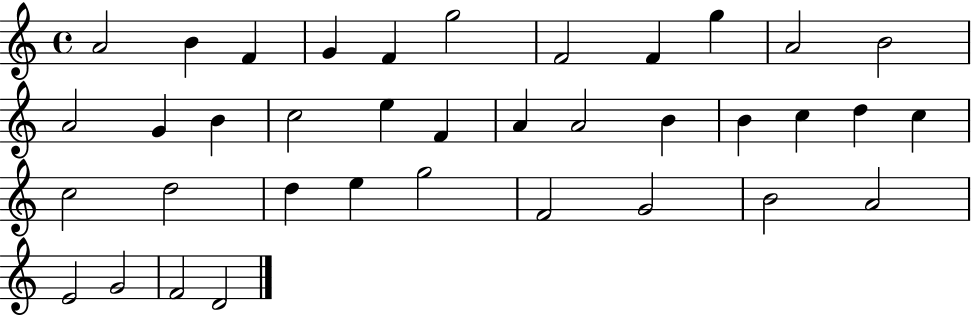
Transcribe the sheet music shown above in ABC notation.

X:1
T:
M:C
L:1/8
K:C
A4 B2 F2 | G2 F2 g4 | F4 F2 g2 | A4 B4 |
A4 G2 B2 | c4 e2 F2 | A2 A4 B2 | B2 c2 d2 c2 |
c4 d4 | d2 e2 g4 | F4 G4 | B4 A4 |
E4 G4 | F4 D4 |]